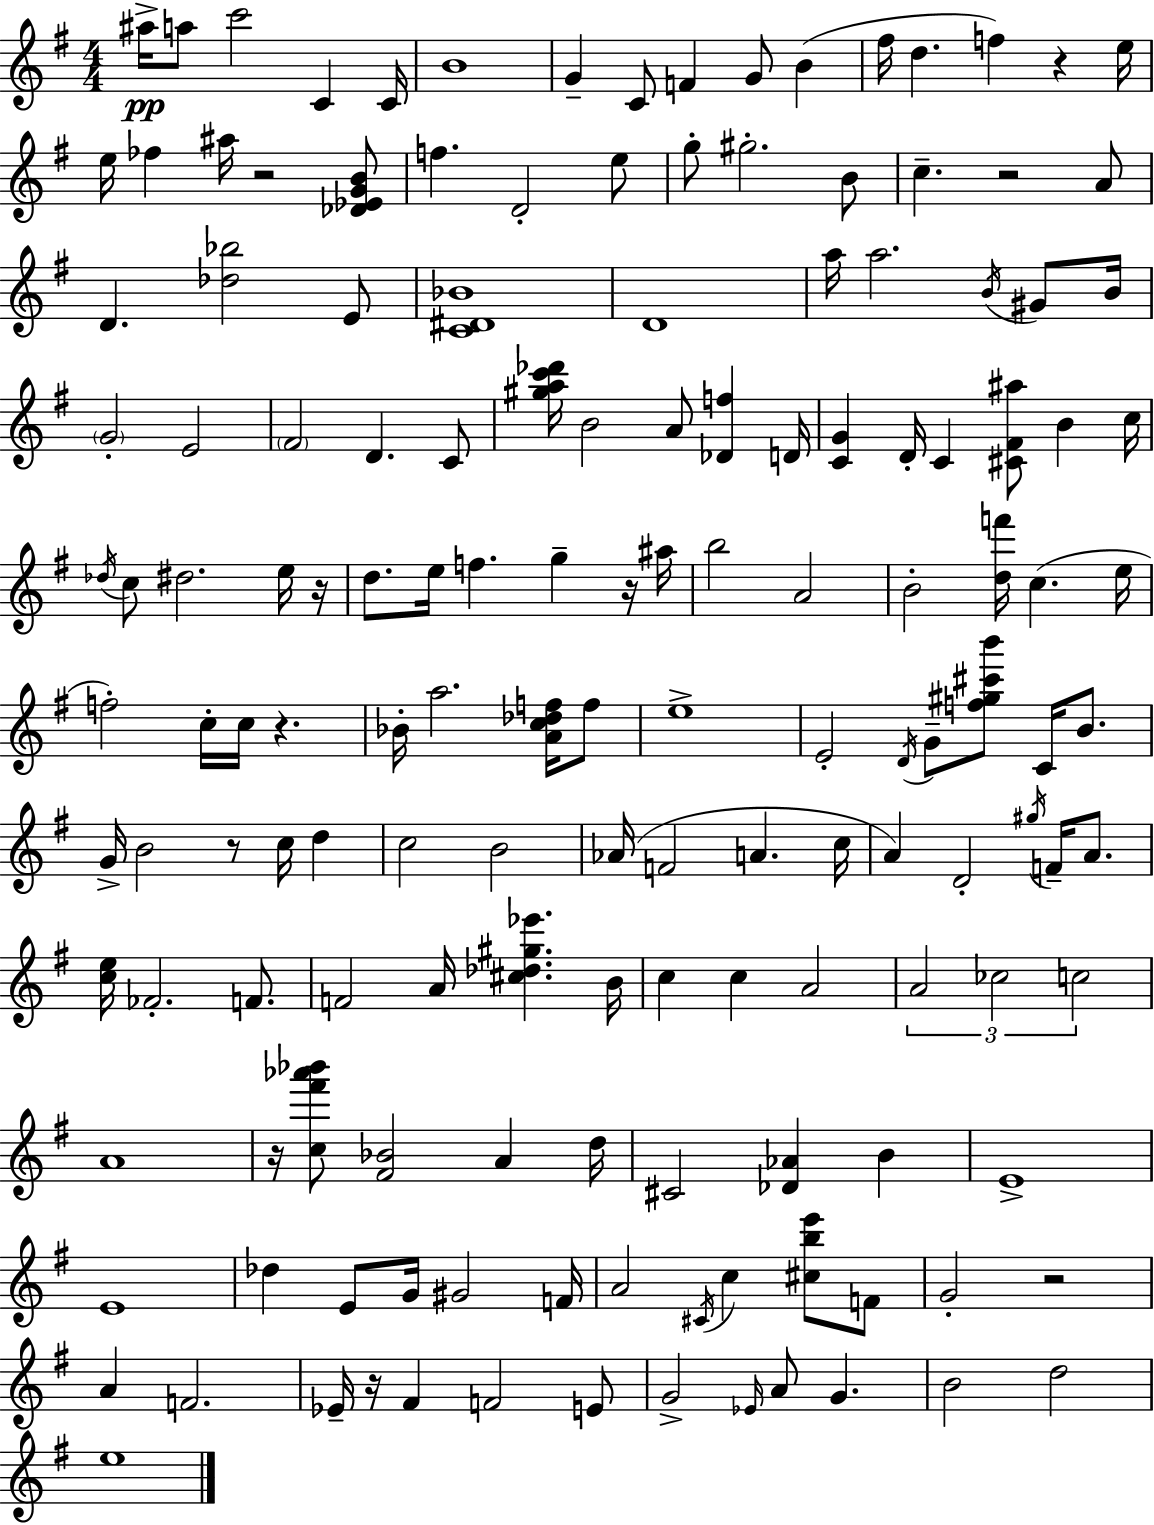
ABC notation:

X:1
T:
M:4/4
L:1/8
K:G
!pp!!accent!^a/2 =a c'4 C2 C/2 | B8 | !tenuto!G2 C =F2 G (B2 | f/2 d3 =f2) z2 e/2 |
e/2 _f2 ^a/2 z4 [_D_EGB] | =f3 .D4 e | .g .^g6 B | !tenuto!c3 z4 A |
D3 [_d_b]4 E | [C^D_B]8 | D8 | a/2 a6 {/B/2} ^G B/2 |
.G4 E4 | F4 D3 C | [^gac'_d']/2 B4 A [_D=f]2 =D/2 | [CG]2 .D/2 C2 [^CF^a] B2 =c/2 |
{/_d/2} c ^d6 e/2 z/2 | d3/2 e/2 =f3 !tenuto!g2 z/2 ^a/2 | b4 A4 | .B4 [d=f']/2 (c3 e/2 |
.=f4) .c/2 c/2 z3 | ._B/2 a6 [Ac_d=f]/2 =f | !accent!e8 | .E4 {/D/2} !tenuto!G [=f^g^c'b'] =C/2 B3/2 |
!accent!G/2 B4 z c/2 d2 | c4 B4 | (_A/2 =F4 =A3 c/2 | A2) .D4 {/^g/2} !tenuto!=F/2 A3/2 |
[ce]/2 ._F6 =F3/2 | =F4 A/2 [^c_d^g_e']3 B/2 | c2 c2 A4 | (3A4 _c4 =c4 |
A8 | z/2 [cf'_a'_b'] [F_B]4 =A2 d/2 | ^C4 [_D_A]2 B2 | !accent!E8 |
E8 | _d2 E G/2 ^G4 =F/2 | A4 {/^C/2} =c2 [^cbe'] =F | .G4 z4 |
A2 =F6 | !tenuto!_E/2 z/2 F2 =F4 =E | !accent!G4 {_E/2} A G3 | B4 d4 |
e8 |]